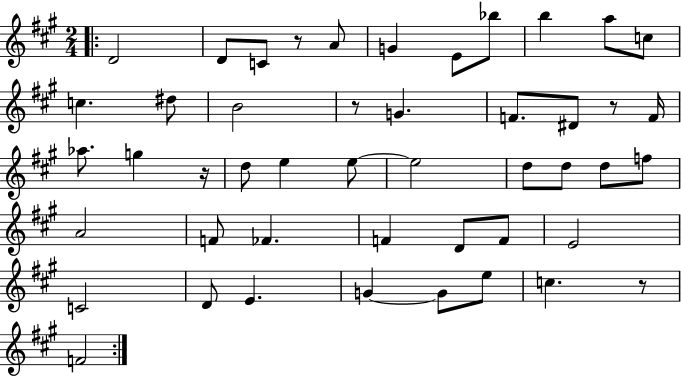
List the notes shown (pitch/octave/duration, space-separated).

D4/h D4/e C4/e R/e A4/e G4/q E4/e Bb5/e B5/q A5/e C5/e C5/q. D#5/e B4/h R/e G4/q. F4/e. D#4/e R/e F4/s Ab5/e. G5/q R/s D5/e E5/q E5/e E5/h D5/e D5/e D5/e F5/e A4/h F4/e Fb4/q. F4/q D4/e F4/e E4/h C4/h D4/e E4/q. G4/q G4/e E5/e C5/q. R/e F4/h